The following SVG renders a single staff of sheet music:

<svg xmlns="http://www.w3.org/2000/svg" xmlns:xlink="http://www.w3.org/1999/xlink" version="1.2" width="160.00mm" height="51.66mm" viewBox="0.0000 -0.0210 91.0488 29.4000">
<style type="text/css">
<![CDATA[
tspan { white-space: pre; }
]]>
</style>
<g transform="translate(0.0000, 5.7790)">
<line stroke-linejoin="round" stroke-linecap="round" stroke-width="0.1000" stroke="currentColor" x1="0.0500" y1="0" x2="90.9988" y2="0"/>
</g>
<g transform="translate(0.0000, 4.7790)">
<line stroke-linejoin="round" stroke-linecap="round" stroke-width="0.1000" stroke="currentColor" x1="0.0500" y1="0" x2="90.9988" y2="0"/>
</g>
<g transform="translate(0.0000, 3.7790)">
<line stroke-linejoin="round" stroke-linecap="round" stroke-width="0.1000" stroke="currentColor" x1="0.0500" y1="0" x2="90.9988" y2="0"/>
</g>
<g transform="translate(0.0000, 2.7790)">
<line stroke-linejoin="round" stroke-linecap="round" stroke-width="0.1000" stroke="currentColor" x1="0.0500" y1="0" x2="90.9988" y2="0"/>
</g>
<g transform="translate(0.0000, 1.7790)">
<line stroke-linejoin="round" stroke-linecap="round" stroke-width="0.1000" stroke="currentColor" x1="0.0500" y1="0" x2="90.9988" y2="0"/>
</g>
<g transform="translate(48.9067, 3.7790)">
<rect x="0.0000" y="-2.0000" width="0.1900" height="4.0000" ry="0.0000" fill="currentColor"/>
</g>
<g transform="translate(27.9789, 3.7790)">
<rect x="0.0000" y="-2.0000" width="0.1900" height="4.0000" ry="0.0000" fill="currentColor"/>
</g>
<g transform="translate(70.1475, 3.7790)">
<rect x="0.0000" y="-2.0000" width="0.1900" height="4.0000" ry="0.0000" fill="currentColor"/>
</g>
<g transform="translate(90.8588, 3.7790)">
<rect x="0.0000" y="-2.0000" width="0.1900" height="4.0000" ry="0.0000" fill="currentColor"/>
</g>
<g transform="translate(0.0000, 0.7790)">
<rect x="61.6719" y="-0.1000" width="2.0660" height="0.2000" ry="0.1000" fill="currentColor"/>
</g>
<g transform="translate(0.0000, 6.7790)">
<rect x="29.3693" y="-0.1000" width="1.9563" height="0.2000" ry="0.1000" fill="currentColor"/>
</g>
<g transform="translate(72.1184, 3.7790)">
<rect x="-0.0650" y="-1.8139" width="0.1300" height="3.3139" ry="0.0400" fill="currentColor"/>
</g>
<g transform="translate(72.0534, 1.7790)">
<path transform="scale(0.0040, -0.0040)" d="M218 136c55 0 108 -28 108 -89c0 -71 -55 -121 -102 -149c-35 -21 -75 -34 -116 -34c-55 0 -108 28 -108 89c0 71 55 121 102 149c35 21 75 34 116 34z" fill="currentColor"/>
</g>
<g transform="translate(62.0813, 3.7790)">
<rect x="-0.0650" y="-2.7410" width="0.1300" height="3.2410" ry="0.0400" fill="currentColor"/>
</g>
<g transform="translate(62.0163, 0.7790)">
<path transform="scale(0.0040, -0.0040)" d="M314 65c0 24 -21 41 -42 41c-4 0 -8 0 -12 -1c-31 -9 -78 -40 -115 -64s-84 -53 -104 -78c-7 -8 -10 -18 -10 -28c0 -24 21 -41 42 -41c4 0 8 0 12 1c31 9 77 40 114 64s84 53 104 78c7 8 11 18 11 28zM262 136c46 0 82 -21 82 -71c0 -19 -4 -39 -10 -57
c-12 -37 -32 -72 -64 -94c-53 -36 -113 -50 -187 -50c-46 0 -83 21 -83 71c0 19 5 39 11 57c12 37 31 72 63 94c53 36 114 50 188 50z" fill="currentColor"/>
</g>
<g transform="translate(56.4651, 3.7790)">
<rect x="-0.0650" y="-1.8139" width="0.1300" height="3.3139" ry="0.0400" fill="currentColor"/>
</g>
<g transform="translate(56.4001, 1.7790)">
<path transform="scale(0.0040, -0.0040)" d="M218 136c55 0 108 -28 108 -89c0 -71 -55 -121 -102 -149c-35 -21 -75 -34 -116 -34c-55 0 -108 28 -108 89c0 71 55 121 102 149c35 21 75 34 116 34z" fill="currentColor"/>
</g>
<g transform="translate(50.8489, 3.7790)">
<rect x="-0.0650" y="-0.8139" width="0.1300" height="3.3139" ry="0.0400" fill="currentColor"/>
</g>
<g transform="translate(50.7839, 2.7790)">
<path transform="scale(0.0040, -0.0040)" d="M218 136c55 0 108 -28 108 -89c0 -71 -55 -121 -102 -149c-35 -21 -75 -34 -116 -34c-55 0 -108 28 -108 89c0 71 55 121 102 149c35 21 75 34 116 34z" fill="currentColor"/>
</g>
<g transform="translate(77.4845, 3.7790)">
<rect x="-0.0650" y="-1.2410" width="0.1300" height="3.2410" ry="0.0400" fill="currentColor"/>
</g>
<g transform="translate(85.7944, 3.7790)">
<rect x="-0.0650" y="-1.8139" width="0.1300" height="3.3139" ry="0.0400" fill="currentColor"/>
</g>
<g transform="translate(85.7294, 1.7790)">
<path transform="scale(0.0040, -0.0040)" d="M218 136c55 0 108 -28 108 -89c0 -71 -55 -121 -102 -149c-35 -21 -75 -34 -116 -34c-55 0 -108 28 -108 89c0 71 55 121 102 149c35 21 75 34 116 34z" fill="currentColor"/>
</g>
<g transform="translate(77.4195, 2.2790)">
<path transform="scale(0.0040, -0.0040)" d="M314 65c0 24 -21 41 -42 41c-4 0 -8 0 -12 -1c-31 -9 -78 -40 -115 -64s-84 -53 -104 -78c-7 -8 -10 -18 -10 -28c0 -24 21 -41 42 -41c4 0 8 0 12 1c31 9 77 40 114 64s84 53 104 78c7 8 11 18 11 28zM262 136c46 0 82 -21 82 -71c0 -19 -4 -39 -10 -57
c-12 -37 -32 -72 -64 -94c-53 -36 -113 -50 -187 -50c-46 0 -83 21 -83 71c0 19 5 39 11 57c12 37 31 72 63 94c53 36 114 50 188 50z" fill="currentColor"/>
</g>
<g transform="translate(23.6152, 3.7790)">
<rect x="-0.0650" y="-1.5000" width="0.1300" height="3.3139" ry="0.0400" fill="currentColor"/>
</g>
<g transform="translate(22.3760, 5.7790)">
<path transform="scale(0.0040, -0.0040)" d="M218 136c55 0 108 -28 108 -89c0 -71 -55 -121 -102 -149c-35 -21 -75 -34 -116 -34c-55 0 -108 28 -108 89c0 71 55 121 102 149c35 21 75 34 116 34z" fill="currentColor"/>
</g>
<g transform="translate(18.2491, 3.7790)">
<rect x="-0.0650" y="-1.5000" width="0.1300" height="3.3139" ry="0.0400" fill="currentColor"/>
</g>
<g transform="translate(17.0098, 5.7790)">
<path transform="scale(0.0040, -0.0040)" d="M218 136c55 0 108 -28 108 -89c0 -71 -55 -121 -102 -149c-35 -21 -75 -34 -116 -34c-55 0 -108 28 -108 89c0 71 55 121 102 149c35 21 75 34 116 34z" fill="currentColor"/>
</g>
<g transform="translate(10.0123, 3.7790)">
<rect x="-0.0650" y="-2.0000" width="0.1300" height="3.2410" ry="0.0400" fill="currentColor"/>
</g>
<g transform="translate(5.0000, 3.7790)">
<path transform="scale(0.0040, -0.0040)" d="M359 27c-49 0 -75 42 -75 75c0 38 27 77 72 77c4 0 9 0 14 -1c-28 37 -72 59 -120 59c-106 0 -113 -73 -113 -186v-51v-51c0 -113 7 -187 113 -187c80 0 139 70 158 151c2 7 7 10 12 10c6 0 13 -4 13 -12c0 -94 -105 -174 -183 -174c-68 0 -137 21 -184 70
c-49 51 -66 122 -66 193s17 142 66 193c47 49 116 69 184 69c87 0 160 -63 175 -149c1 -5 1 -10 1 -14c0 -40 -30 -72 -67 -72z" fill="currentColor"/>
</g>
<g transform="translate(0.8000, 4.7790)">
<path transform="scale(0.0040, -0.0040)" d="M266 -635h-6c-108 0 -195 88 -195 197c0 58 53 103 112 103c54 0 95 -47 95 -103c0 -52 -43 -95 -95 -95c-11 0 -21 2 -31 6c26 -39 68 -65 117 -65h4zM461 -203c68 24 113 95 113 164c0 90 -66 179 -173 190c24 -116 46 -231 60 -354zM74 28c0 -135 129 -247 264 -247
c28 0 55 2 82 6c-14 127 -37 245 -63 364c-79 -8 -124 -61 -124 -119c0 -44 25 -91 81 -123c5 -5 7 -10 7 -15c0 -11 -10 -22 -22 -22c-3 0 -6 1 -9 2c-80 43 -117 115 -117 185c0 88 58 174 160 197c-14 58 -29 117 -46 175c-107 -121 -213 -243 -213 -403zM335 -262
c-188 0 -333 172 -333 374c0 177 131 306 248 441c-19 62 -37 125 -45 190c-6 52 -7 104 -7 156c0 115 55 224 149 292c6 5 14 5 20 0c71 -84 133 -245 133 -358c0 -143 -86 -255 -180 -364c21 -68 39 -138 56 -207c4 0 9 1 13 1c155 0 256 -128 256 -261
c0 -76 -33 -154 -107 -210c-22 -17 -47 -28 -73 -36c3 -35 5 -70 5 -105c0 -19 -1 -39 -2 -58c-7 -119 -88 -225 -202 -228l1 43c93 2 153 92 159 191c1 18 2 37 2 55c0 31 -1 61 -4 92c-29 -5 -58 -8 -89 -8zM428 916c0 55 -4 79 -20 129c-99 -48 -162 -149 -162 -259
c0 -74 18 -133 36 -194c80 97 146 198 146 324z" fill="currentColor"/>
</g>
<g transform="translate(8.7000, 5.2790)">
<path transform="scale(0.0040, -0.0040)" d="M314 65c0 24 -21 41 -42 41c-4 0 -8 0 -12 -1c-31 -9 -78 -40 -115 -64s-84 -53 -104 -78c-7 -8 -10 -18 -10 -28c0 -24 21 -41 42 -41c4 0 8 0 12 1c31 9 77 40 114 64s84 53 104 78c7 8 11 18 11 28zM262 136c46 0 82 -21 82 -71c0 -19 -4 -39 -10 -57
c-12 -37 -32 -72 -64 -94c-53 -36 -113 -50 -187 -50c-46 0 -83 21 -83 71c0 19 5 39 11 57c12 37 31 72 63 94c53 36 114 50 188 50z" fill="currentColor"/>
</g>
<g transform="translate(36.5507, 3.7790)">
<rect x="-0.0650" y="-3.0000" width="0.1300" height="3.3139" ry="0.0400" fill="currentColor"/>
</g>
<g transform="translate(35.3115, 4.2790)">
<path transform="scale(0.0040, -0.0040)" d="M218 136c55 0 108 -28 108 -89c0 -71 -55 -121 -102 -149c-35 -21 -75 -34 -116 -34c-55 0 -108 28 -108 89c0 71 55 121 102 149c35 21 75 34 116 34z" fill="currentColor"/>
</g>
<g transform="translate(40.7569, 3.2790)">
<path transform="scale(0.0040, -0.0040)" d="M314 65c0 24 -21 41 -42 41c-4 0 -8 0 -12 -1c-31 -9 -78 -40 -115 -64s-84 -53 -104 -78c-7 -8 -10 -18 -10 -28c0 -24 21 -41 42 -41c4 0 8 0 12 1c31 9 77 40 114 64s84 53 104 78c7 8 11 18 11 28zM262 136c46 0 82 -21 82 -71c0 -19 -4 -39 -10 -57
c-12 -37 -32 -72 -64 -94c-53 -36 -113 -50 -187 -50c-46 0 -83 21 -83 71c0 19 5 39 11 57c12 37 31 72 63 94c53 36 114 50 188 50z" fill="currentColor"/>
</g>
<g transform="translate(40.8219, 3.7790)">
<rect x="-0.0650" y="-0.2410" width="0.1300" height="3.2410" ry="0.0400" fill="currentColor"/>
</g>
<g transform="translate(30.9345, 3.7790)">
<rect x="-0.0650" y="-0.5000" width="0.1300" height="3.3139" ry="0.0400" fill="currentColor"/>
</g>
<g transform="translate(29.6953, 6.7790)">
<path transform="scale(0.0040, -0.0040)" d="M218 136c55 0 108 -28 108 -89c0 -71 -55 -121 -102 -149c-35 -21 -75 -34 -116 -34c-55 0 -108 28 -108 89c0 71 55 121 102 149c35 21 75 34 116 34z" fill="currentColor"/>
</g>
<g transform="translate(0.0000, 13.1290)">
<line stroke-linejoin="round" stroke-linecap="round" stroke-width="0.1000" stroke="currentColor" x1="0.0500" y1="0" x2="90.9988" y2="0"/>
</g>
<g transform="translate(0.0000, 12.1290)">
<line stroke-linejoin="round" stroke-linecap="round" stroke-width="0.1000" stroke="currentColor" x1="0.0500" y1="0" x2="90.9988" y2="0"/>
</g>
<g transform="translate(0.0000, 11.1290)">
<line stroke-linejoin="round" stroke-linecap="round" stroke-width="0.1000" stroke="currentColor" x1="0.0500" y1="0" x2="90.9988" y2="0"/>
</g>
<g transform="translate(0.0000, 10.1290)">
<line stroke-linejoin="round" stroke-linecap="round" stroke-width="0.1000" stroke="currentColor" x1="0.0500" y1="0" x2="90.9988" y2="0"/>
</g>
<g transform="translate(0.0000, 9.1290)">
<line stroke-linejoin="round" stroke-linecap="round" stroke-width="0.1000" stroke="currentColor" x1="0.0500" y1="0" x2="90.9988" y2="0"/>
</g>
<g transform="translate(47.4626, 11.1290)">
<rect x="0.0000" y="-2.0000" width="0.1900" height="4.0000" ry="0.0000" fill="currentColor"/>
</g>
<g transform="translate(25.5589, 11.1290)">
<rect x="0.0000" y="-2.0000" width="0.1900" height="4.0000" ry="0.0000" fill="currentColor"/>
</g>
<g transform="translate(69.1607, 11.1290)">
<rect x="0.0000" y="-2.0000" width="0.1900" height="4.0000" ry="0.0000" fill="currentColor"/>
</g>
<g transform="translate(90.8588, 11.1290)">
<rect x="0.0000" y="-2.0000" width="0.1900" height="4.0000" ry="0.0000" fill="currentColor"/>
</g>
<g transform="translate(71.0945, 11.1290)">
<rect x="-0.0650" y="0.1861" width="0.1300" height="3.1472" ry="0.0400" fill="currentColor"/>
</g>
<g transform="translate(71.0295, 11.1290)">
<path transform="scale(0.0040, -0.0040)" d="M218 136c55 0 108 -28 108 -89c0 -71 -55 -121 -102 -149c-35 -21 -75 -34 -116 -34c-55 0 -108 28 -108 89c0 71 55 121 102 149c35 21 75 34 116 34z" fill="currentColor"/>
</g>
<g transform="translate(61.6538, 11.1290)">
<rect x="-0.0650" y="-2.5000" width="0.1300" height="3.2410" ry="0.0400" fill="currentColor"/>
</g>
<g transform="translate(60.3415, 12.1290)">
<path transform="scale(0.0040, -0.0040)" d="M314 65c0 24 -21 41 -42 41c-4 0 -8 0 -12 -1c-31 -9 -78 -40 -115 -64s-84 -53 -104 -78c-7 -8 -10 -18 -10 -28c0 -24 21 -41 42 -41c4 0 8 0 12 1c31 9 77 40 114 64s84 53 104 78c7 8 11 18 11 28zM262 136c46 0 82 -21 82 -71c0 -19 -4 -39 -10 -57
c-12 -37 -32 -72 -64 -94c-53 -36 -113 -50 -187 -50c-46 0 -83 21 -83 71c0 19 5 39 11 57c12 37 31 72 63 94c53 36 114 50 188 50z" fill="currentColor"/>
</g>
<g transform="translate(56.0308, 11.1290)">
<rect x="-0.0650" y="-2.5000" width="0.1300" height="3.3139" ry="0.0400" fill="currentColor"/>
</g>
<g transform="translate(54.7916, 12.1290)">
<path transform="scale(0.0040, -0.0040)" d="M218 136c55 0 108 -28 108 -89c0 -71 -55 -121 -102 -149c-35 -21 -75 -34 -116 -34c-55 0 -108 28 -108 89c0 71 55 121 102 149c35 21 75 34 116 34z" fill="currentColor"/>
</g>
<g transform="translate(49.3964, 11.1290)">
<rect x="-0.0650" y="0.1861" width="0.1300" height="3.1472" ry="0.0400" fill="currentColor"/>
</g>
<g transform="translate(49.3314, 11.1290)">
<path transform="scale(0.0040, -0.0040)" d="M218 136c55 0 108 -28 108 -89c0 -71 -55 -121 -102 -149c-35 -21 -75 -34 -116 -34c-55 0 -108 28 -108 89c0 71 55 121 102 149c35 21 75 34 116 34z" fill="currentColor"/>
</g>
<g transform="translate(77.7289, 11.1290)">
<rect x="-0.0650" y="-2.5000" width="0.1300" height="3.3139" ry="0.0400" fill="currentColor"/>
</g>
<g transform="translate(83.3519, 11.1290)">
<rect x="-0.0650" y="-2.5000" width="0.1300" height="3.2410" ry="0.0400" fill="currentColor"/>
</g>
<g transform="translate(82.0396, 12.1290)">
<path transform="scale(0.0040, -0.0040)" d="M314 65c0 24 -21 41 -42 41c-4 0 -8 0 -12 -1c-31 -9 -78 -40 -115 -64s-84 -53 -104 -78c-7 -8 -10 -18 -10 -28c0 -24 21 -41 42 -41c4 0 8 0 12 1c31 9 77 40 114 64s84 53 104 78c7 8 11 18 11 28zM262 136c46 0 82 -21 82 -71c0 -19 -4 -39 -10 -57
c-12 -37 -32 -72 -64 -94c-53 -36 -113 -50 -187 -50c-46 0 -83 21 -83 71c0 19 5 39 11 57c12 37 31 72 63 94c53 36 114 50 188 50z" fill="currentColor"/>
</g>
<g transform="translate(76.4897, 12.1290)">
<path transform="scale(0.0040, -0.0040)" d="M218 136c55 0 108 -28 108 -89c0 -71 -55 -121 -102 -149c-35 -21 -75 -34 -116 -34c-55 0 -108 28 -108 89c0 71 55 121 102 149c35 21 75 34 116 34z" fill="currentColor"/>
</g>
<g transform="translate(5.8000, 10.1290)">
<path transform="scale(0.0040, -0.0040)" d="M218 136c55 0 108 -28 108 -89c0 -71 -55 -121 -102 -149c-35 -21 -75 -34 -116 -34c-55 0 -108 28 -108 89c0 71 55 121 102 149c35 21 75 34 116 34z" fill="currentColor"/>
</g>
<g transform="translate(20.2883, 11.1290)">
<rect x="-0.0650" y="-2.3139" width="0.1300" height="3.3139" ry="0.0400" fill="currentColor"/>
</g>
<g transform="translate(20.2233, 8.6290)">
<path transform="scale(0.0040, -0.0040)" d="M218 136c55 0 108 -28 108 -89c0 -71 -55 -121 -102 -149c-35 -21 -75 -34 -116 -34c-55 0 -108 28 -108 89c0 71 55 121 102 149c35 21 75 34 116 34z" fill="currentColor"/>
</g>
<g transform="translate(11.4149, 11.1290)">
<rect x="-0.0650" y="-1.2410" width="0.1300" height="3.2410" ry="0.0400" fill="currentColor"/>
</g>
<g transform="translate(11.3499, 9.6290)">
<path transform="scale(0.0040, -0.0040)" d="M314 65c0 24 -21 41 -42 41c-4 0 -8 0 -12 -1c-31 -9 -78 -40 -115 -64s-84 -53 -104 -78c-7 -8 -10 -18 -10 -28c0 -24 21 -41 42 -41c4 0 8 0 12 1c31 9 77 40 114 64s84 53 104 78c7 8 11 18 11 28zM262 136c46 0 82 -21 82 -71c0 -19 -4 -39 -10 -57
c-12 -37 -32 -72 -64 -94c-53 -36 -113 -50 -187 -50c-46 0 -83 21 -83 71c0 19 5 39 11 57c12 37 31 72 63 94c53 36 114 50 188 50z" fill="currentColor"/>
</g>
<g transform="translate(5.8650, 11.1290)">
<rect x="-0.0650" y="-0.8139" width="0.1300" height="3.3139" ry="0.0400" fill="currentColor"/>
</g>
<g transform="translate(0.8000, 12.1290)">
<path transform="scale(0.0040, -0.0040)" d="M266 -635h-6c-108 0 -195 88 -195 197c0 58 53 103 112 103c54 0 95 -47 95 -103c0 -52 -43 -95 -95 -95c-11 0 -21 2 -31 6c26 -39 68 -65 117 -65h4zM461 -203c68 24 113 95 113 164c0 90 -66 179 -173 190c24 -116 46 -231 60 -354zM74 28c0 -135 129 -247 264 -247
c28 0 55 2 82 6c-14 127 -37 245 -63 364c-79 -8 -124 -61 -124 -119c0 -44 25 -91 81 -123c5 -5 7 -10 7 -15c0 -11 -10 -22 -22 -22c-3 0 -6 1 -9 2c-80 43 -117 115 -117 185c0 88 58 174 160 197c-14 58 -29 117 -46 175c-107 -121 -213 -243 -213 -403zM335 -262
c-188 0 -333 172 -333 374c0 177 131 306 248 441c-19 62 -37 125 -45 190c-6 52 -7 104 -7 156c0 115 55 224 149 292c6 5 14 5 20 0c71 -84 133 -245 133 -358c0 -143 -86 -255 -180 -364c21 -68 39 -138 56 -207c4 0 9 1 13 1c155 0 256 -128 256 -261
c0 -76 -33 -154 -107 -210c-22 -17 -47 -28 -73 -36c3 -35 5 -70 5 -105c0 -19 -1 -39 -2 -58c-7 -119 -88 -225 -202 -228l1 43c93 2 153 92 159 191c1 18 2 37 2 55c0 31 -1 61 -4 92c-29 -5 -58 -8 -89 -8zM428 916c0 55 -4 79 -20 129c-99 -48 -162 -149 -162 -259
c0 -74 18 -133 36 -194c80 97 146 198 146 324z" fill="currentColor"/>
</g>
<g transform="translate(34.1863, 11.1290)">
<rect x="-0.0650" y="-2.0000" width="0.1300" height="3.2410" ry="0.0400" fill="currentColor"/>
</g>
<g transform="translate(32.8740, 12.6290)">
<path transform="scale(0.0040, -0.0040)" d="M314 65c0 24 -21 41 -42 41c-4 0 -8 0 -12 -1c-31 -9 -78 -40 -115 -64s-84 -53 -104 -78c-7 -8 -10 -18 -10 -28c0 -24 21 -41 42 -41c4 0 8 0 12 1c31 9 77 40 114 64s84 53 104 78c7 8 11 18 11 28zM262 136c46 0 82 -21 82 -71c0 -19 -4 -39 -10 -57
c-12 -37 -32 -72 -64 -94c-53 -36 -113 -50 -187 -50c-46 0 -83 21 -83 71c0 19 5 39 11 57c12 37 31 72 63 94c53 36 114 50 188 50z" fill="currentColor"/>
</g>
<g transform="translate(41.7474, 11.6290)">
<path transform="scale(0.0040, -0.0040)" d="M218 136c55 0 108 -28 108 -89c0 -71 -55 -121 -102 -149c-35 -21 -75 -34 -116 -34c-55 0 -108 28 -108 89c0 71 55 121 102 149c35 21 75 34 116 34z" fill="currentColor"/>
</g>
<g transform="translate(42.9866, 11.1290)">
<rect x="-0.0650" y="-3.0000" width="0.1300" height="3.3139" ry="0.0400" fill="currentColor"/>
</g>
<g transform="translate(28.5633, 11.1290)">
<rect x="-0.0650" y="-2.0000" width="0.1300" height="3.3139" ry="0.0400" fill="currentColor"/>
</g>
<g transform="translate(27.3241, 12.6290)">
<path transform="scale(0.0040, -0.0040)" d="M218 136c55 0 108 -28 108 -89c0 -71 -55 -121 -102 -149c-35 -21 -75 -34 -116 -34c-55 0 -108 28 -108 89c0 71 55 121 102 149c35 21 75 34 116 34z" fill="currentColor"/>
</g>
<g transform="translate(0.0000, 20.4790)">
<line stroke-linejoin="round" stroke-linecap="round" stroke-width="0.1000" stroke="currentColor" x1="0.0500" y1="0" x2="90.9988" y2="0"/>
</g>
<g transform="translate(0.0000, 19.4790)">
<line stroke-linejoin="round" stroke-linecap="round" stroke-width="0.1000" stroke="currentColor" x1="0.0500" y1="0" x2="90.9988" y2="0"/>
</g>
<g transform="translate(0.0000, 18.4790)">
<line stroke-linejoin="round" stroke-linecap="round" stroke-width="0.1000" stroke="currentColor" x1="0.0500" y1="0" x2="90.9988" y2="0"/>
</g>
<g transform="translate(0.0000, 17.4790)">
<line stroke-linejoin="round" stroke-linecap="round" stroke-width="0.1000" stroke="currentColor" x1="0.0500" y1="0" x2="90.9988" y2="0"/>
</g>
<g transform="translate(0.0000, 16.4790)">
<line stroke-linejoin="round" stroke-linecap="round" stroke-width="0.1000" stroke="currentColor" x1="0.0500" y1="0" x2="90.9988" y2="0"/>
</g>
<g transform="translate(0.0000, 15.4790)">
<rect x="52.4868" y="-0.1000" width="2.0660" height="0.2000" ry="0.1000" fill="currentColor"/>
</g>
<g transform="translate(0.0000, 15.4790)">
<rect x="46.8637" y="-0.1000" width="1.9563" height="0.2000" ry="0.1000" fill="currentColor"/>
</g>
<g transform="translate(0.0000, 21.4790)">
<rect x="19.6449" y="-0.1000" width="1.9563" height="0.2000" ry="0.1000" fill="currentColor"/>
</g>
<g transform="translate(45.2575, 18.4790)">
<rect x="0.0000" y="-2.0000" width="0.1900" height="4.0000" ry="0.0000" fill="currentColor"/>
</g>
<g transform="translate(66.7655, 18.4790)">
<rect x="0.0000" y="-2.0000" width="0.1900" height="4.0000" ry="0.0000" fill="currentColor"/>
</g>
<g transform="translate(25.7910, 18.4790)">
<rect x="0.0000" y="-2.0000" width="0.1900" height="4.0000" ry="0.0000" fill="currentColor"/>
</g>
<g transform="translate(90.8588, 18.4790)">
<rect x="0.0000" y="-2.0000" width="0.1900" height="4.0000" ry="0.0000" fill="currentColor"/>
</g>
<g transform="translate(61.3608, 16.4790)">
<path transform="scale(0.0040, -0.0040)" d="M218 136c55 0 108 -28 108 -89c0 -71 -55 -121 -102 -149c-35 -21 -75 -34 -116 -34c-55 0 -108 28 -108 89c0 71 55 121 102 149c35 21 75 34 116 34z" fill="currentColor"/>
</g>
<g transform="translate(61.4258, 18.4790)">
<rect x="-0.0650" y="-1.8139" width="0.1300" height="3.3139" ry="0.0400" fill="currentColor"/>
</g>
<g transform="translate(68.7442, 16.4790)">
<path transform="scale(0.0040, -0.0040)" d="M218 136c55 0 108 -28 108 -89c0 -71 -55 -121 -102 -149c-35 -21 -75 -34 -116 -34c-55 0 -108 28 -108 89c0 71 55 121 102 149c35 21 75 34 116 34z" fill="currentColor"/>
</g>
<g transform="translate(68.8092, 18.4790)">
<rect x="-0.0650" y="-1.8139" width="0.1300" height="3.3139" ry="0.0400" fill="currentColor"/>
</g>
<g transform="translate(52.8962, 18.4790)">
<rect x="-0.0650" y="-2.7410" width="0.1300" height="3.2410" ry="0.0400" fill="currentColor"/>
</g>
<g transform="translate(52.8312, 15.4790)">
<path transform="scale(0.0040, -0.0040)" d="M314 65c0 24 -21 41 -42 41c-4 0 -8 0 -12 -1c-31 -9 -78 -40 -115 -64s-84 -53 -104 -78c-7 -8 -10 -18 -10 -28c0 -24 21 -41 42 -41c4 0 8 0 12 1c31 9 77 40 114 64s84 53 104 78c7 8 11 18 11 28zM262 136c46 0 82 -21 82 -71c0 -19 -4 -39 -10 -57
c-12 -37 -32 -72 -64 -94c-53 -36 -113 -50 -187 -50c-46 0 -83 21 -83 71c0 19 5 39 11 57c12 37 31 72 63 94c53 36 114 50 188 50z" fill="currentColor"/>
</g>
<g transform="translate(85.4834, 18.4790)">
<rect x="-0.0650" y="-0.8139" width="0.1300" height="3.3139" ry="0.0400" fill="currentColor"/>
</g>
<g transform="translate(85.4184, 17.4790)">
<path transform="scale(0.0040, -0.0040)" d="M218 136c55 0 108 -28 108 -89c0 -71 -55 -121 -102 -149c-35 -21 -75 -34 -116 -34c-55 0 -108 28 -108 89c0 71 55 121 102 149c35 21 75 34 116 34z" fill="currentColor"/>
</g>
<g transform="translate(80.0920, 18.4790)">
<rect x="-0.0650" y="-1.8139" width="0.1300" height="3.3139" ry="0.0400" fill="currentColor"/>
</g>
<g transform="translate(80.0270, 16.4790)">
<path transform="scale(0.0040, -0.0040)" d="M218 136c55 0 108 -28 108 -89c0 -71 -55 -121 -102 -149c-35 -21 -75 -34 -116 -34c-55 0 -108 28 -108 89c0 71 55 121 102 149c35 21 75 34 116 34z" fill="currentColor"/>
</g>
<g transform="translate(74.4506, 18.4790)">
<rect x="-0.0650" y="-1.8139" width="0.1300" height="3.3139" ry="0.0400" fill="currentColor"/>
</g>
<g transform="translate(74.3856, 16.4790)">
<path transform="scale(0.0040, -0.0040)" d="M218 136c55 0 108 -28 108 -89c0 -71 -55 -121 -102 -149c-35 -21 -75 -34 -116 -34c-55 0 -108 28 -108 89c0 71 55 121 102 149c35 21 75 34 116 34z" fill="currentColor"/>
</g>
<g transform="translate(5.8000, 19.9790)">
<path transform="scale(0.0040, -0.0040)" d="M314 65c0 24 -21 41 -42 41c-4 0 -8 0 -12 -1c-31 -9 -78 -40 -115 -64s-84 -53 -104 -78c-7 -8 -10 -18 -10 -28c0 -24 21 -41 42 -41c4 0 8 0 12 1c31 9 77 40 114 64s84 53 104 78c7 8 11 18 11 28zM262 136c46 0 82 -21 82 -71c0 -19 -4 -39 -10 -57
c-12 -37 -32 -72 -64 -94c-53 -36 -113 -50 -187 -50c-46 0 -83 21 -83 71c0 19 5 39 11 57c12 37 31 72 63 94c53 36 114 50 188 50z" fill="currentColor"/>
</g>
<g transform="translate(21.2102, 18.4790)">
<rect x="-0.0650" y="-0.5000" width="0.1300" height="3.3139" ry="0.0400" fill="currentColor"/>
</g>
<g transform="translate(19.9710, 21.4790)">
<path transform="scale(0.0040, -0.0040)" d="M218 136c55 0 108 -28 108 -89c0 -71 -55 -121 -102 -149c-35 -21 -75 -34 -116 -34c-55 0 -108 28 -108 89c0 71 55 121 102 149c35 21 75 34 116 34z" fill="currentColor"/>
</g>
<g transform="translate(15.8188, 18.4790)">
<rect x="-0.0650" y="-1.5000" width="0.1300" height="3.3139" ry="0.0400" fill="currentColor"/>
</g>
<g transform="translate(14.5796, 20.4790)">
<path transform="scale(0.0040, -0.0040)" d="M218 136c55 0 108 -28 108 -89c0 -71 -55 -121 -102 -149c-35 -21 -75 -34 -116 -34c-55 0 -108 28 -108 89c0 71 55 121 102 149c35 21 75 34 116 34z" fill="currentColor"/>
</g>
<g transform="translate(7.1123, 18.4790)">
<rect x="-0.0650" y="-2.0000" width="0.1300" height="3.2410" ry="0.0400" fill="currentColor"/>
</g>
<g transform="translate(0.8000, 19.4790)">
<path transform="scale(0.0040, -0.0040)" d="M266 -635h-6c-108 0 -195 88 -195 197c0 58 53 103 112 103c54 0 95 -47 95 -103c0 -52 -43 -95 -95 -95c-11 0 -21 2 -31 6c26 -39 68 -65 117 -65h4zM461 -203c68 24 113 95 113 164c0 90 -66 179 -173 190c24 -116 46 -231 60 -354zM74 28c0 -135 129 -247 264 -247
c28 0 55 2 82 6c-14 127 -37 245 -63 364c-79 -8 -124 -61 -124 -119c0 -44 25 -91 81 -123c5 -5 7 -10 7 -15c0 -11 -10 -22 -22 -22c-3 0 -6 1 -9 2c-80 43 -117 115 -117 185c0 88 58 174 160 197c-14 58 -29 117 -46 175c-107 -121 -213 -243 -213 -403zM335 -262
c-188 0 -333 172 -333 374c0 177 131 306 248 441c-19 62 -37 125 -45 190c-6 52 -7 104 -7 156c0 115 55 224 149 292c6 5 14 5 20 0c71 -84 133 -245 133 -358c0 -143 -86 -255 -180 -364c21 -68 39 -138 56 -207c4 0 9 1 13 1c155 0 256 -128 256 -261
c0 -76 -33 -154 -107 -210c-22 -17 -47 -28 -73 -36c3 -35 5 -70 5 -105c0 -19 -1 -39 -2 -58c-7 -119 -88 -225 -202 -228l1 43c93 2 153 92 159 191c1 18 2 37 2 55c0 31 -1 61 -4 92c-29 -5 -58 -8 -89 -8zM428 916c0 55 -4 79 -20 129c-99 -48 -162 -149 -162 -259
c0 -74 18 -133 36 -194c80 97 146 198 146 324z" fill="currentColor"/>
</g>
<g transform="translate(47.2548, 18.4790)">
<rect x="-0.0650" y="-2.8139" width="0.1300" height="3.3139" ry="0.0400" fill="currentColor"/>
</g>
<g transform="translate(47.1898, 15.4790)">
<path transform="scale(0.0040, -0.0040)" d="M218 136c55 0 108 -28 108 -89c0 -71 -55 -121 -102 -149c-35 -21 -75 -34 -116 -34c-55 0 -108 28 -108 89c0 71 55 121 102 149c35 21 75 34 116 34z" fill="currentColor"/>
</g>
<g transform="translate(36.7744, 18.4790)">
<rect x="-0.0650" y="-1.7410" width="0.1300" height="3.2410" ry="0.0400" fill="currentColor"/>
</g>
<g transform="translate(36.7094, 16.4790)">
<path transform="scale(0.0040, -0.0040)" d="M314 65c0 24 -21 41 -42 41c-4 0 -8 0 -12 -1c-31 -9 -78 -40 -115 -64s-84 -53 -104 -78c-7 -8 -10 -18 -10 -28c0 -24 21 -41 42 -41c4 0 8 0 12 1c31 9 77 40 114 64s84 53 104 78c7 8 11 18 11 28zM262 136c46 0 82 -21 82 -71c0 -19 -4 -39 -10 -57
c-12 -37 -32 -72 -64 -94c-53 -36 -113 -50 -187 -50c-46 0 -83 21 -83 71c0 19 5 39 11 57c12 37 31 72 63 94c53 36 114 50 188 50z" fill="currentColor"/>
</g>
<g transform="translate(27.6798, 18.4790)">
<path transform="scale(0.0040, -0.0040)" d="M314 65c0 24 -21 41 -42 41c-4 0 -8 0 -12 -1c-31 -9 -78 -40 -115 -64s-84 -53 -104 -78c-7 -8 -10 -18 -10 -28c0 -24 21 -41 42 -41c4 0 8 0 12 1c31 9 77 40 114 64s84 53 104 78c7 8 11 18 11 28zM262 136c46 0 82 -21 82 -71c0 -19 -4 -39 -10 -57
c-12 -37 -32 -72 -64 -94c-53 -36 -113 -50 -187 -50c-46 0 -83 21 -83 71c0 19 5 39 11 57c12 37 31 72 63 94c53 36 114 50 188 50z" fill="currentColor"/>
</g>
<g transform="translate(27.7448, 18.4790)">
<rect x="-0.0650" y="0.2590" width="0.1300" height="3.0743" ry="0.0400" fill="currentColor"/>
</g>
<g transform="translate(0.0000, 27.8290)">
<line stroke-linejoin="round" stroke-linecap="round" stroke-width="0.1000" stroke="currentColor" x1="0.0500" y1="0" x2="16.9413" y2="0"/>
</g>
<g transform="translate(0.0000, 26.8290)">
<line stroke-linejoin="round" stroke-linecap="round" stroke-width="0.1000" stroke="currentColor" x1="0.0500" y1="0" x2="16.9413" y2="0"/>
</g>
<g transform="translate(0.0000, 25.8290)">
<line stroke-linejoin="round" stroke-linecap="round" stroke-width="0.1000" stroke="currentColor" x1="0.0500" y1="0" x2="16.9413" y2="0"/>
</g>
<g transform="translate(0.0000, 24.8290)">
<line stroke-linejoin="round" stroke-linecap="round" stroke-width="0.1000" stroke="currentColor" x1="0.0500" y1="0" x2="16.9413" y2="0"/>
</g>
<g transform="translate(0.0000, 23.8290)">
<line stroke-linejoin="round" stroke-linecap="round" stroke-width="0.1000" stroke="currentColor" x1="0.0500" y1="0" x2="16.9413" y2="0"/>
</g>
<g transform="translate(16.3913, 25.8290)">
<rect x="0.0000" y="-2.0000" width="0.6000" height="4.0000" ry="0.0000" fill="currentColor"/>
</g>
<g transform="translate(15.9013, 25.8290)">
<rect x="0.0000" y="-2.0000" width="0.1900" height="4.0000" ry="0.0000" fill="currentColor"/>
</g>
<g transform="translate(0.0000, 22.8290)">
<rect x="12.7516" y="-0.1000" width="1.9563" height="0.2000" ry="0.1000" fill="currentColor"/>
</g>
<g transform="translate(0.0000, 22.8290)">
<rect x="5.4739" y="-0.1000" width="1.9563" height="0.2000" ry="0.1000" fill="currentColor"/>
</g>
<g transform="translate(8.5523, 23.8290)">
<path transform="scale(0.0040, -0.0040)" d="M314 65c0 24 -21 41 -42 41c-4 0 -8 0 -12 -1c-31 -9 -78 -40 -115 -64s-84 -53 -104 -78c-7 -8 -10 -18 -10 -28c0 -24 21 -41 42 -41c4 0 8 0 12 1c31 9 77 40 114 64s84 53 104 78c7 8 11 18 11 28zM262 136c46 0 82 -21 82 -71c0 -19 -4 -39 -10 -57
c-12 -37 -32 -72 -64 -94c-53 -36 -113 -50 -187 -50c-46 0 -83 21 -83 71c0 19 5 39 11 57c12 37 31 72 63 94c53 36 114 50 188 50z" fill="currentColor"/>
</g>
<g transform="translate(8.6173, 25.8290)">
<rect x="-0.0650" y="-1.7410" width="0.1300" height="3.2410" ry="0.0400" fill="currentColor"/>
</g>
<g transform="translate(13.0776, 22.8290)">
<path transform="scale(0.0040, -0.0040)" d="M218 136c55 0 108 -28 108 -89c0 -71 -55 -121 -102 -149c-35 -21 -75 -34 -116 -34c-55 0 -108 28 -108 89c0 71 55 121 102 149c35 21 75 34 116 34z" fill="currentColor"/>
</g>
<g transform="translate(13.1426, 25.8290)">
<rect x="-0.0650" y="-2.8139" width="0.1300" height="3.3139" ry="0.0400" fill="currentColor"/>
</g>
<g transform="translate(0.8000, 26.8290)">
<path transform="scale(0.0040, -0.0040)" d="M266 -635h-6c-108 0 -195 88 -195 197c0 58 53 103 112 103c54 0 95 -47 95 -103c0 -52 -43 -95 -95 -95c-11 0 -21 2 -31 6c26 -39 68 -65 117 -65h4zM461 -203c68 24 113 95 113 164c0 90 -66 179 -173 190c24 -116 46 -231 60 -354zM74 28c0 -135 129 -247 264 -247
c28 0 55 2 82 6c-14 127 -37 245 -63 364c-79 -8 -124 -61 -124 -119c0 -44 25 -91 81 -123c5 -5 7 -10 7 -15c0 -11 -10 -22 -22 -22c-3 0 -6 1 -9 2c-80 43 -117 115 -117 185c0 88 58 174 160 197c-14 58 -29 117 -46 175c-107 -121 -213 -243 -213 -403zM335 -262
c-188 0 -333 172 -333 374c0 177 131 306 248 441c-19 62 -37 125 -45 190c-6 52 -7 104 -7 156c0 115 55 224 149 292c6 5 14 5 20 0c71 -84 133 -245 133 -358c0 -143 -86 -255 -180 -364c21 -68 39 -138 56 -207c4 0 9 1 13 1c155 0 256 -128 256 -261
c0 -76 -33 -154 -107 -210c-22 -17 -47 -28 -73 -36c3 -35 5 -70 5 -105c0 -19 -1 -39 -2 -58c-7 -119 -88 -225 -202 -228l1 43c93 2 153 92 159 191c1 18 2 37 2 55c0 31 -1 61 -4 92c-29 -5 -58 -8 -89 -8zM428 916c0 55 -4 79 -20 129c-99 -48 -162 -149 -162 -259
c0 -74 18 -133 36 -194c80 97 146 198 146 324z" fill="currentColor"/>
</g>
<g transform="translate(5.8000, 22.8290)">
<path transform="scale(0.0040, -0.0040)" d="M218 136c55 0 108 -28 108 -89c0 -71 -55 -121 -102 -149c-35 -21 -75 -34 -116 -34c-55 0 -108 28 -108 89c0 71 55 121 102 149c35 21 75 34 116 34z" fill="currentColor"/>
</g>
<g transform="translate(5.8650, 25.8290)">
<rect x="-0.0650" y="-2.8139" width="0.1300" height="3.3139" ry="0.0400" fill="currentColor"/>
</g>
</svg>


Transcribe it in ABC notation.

X:1
T:
M:C
L:1/8
K:C
F4 E2 E2 | C2 A2 c4 | d2 f2 a4 | f2 e4 f2 |
d2 e4 g2 | F2 F4 A2 | B2 G2 G4 | B2 G2 G4 |
F4 E2 C2 | B4 f4 | a2 a4 f2 | f2 f2 f2 d2 |
a2 f4 a2 |]